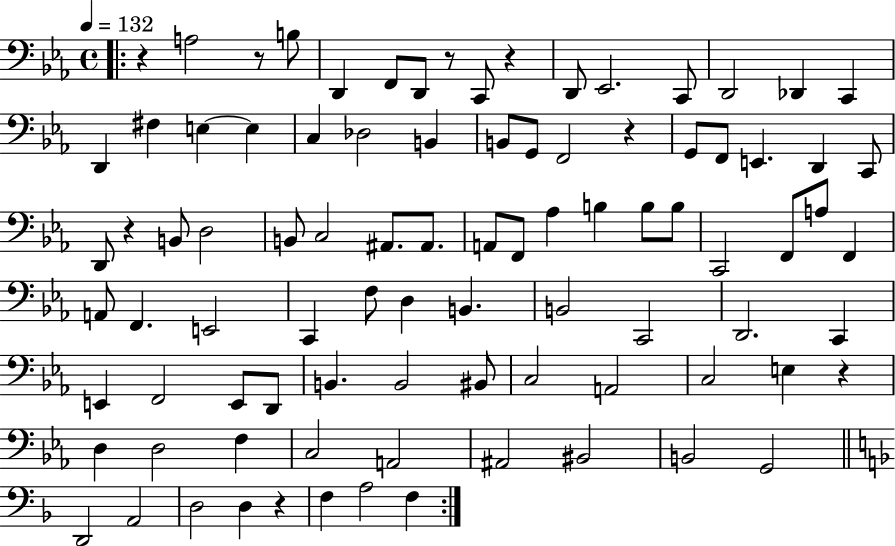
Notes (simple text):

R/q A3/h R/e B3/e D2/q F2/e D2/e R/e C2/e R/q D2/e Eb2/h. C2/e D2/h Db2/q C2/q D2/q F#3/q E3/q E3/q C3/q Db3/h B2/q B2/e G2/e F2/h R/q G2/e F2/e E2/q. D2/q C2/e D2/e R/q B2/e D3/h B2/e C3/h A#2/e. A#2/e. A2/e F2/e Ab3/q B3/q B3/e B3/e C2/h F2/e A3/e F2/q A2/e F2/q. E2/h C2/q F3/e D3/q B2/q. B2/h C2/h D2/h. C2/q E2/q F2/h E2/e D2/e B2/q. B2/h B#2/e C3/h A2/h C3/h E3/q R/q D3/q D3/h F3/q C3/h A2/h A#2/h B#2/h B2/h G2/h D2/h A2/h D3/h D3/q R/q F3/q A3/h F3/q